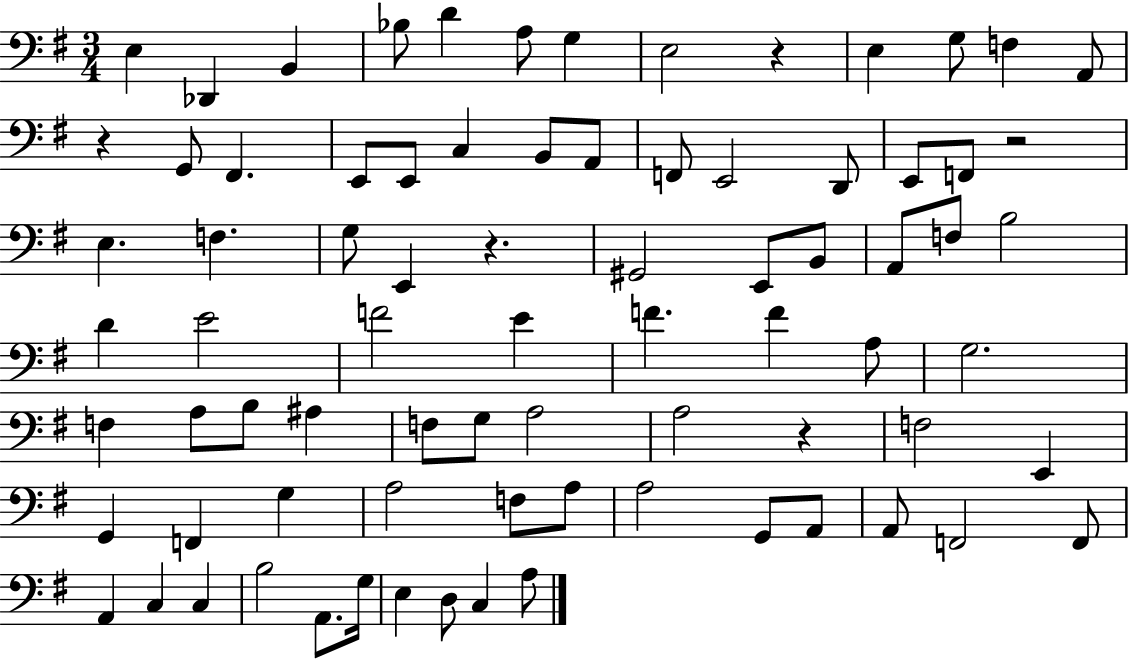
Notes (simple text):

E3/q Db2/q B2/q Bb3/e D4/q A3/e G3/q E3/h R/q E3/q G3/e F3/q A2/e R/q G2/e F#2/q. E2/e E2/e C3/q B2/e A2/e F2/e E2/h D2/e E2/e F2/e R/h E3/q. F3/q. G3/e E2/q R/q. G#2/h E2/e B2/e A2/e F3/e B3/h D4/q E4/h F4/h E4/q F4/q. F4/q A3/e G3/h. F3/q A3/e B3/e A#3/q F3/e G3/e A3/h A3/h R/q F3/h E2/q G2/q F2/q G3/q A3/h F3/e A3/e A3/h G2/e A2/e A2/e F2/h F2/e A2/q C3/q C3/q B3/h A2/e. G3/s E3/q D3/e C3/q A3/e